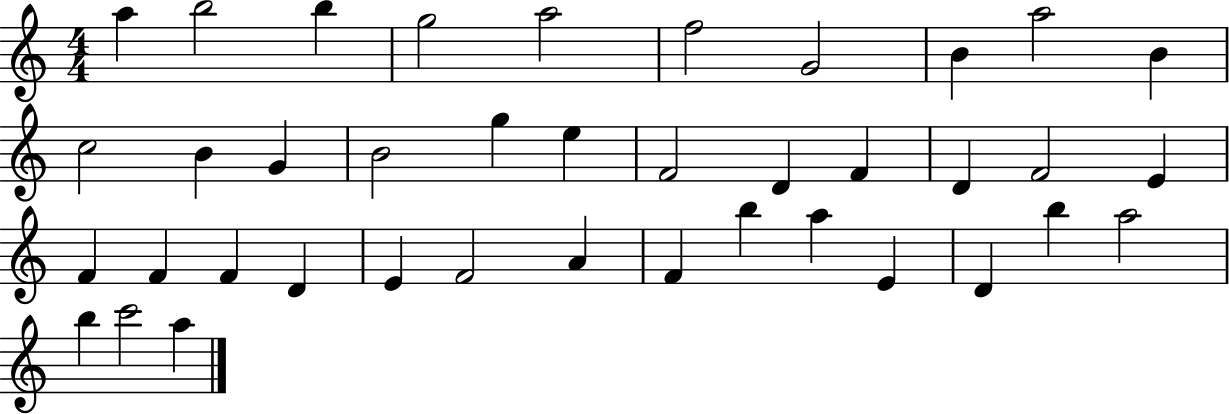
X:1
T:
M:4/4
L:1/8
K:C
a2 b4 b2 | g4 a4 | f4 G4 | B2 a4 B2 |
c4 B2 G2 | B4 g2 e2 | F4 D2 F2 | D2 F4 E2 |
F2 F2 F2 D2 | E2 F4 A2 | F2 b2 a2 E2 | D2 b2 a4 |
b2 c'4 a2 |]